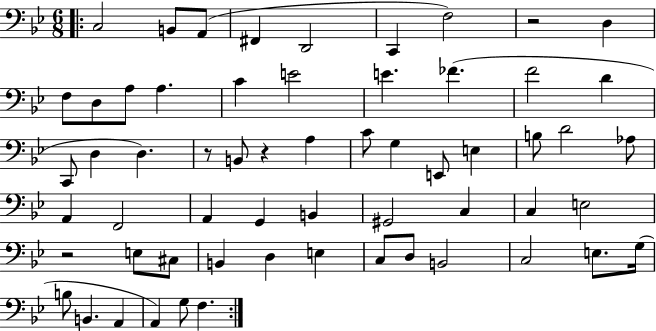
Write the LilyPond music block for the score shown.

{
  \clef bass
  \numericTimeSignature
  \time 6/8
  \key bes \major
  \repeat volta 2 { \bar ".|:" c2 b,8 a,8( | fis,4 d,2 | c,4 f2) | r2 d4 | \break f8 d8 a8 a4. | c'4 e'2 | e'4. fes'4.( | f'2 d'4 | \break c,8 d4 d4.) | r8 b,8 r4 a4 | c'8 g4 e,8 e4 | b8 d'2 aes8 | \break a,4 f,2 | a,4 g,4 b,4 | gis,2 c4 | c4 e2 | \break r2 e8 cis8 | b,4 d4 e4 | c8 d8 b,2 | c2 e8. g16( | \break b8 b,4. a,4 | a,4) g8 f4. | }
}